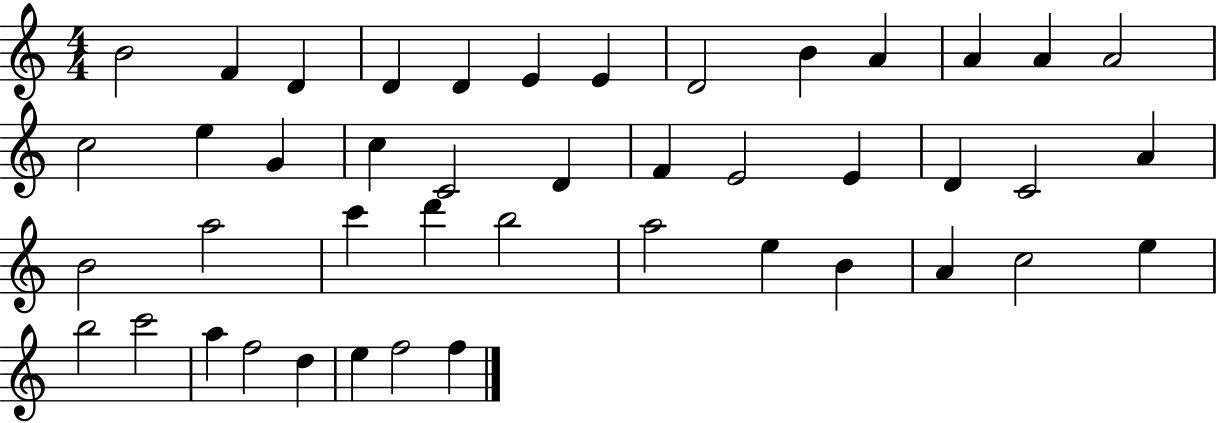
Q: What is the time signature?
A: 4/4